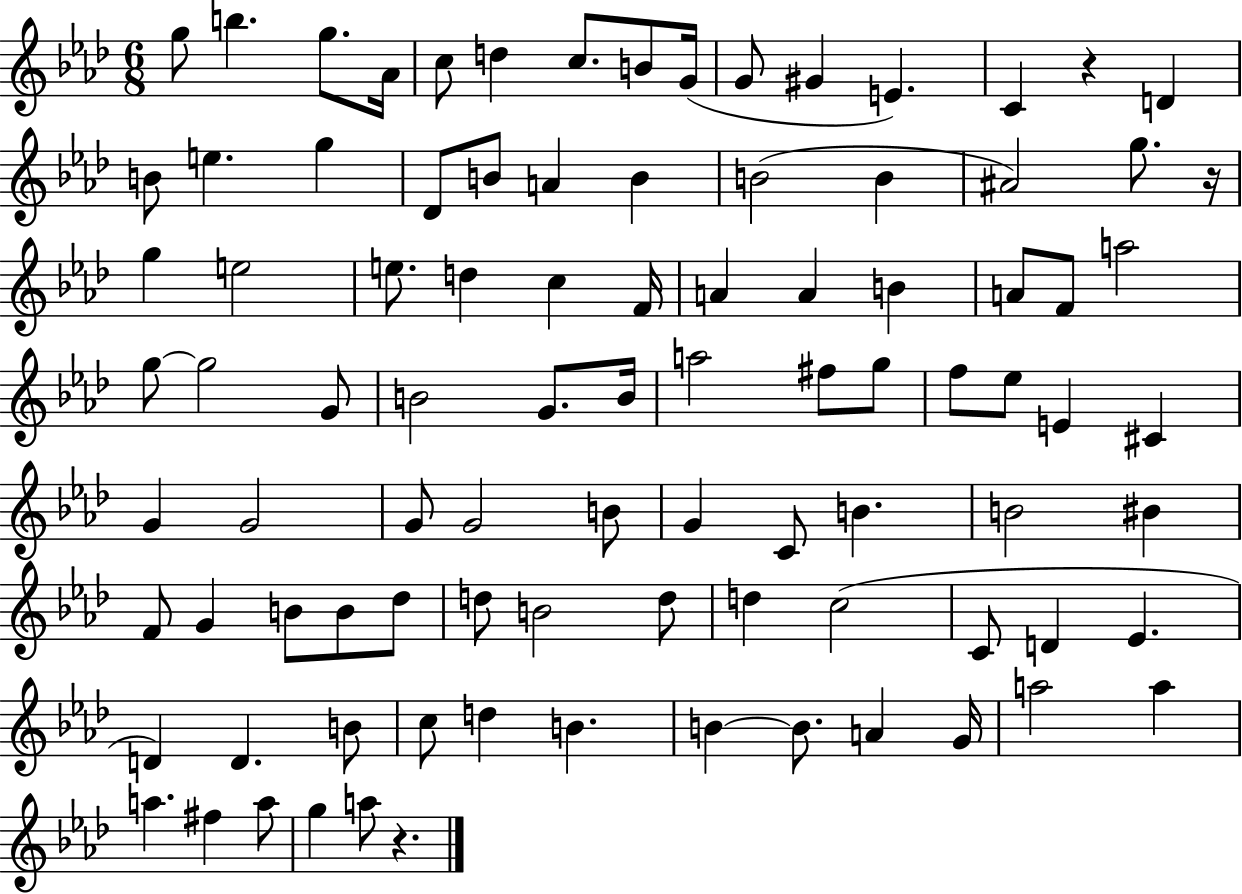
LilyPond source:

{
  \clef treble
  \numericTimeSignature
  \time 6/8
  \key aes \major
  g''8 b''4. g''8. aes'16 | c''8 d''4 c''8. b'8 g'16( | g'8 gis'4 e'4.) | c'4 r4 d'4 | \break b'8 e''4. g''4 | des'8 b'8 a'4 b'4 | b'2( b'4 | ais'2) g''8. r16 | \break g''4 e''2 | e''8. d''4 c''4 f'16 | a'4 a'4 b'4 | a'8 f'8 a''2 | \break g''8~ g''2 g'8 | b'2 g'8. b'16 | a''2 fis''8 g''8 | f''8 ees''8 e'4 cis'4 | \break g'4 g'2 | g'8 g'2 b'8 | g'4 c'8 b'4. | b'2 bis'4 | \break f'8 g'4 b'8 b'8 des''8 | d''8 b'2 d''8 | d''4 c''2( | c'8 d'4 ees'4. | \break d'4) d'4. b'8 | c''8 d''4 b'4. | b'4~ b'8. a'4 g'16 | a''2 a''4 | \break a''4. fis''4 a''8 | g''4 a''8 r4. | \bar "|."
}